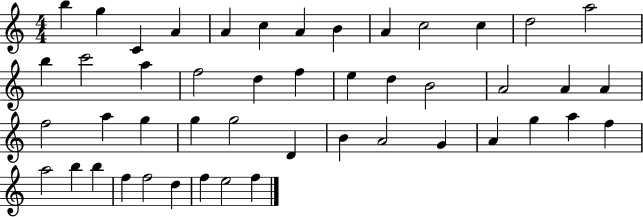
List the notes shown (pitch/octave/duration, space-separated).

B5/q G5/q C4/q A4/q A4/q C5/q A4/q B4/q A4/q C5/h C5/q D5/h A5/h B5/q C6/h A5/q F5/h D5/q F5/q E5/q D5/q B4/h A4/h A4/q A4/q F5/h A5/q G5/q G5/q G5/h D4/q B4/q A4/h G4/q A4/q G5/q A5/q F5/q A5/h B5/q B5/q F5/q F5/h D5/q F5/q E5/h F5/q